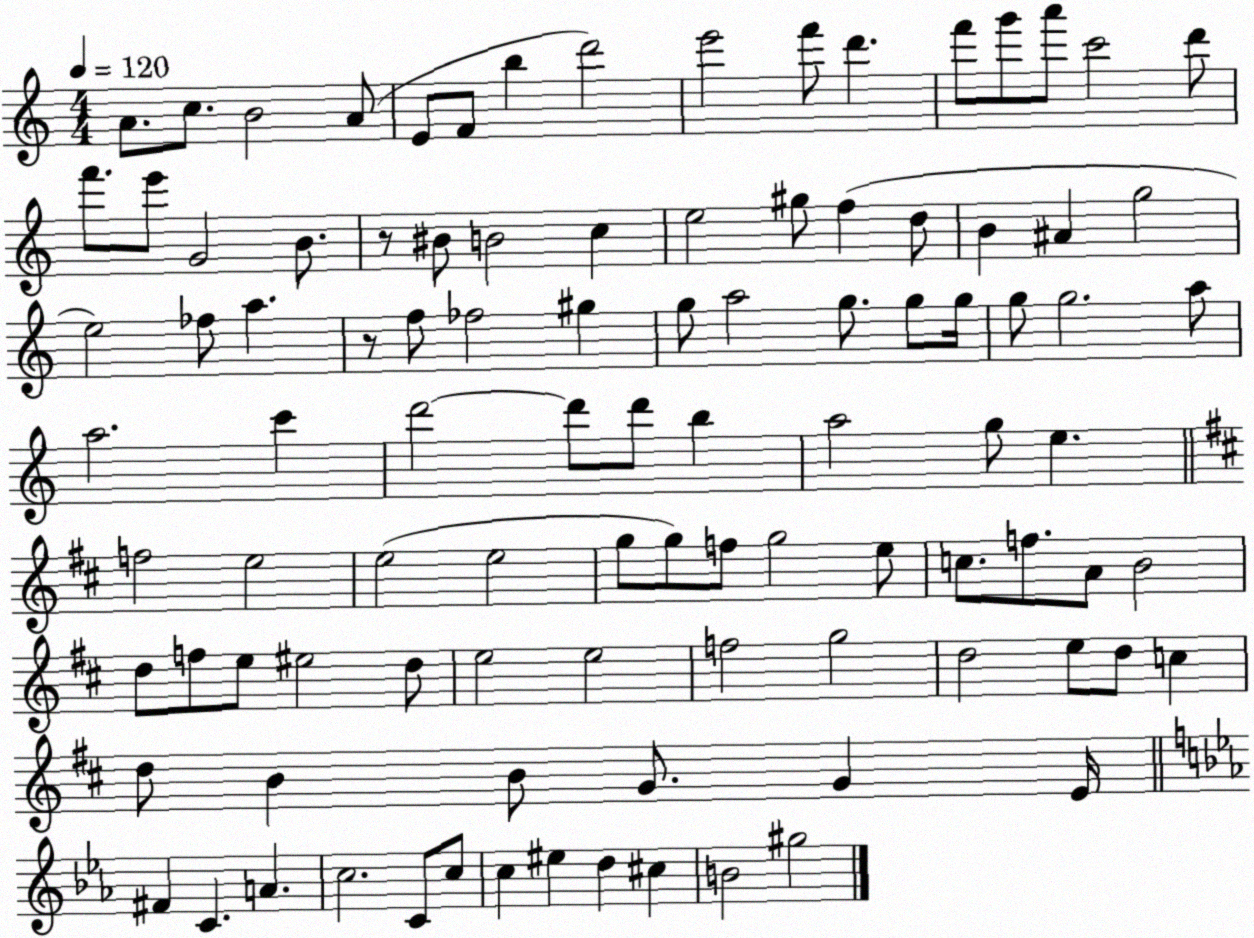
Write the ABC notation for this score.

X:1
T:
M:4/4
L:1/8
Q:1/4=120
K:C
A3/2 c3/2 B4 (A | E F b2 d'4) | e'4 f' d'3 | f' g' a' c'4 d' |
f'3/2 e' G4 B3/2 | z ^B =B4 c2 | e4 ^g (f2 d | B2 ^A2 g4 |
e4) _f a3 | z f _f4 ^g2 | g a4 g3/2 g g/2 | g g6 a |
a6 c'2 | d'4- d' d' b2 | a4 g e3 ||
K:D
=f4 e4 | (e4 e4 | g g) =f g4 e | =c3/2 =f3/2 A B4 |
d =f e ^e4 d | e4 e4 | =f4 g4 | d4 e d =c2 |
d B2 B G3/2 G2 E/2 ||
K:Eb
^F2 C3 =A3 | c6 C c | c2 ^e2 d2 ^c2 | =B4 ^g4 |]